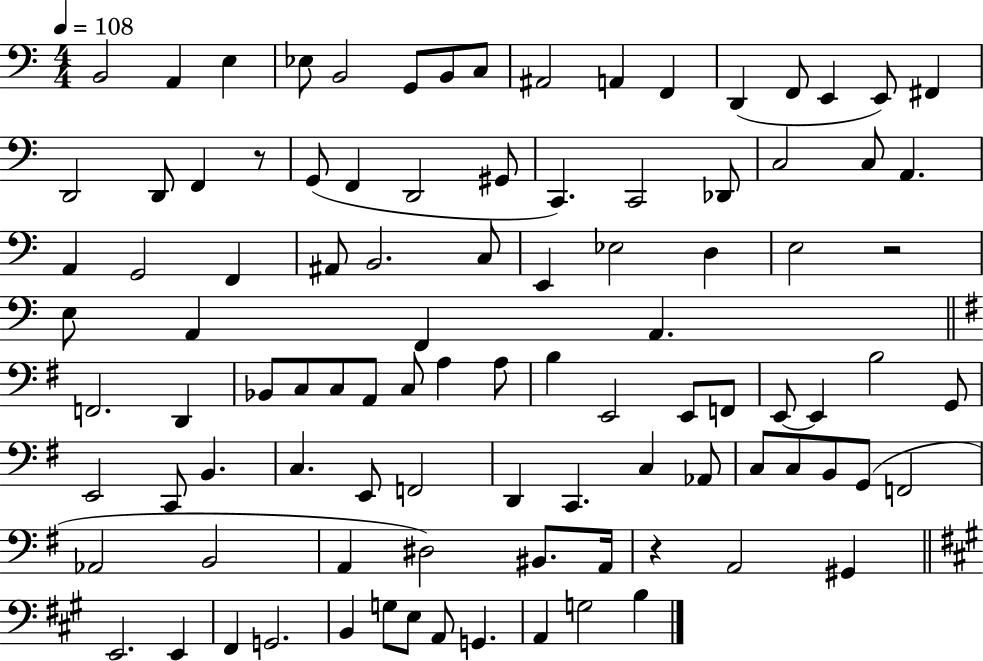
X:1
T:
M:4/4
L:1/8
Q:1/4=108
K:C clef=bass
B,,4 A,,2 E,2 | _E, B,,4 G,, B,, C, | ^A,,4 =A,,2 F,,2 | (D,,2 F,, E,,2 E,,) ^F,,2 |
D,,4 D,, F,,2 z | (G,, F,,2 D,,4 ^G,, | C,,3) C,,4 _D,, | C,4 C, A,,3 |
A,,2 G,,4 F,,2 | ^A,, B,,6 C, | E,,2 _E,4 D,2 | E,4 z4 |
E, A,,2 F,,2 A,,3 ||
K:G clef=bass
=F,,6 D,,2 | _B,, C, C, A,, C, A,2 A, | B,2 E,,4 E,, =F,, | E,,- E,,2 B,4 G,, |
E,,4 C,, B,,3 | C,3 E,, =F,,4 | D,,2 C,,3 C,2 _A,, | C, C, B,, (G,, =F,,4 |
_A,,4 B,,4 | A,,2 ^D,4) ^B,,3/2 A,,/2 | z2 A,,4 ^G,,2 ||
K:A clef=bass
E,,6 E,,2 | F,,2 =G,,6 | B,,2 =G, E, A,, =G,,3 | A,,2 =G,4 B,2 |]